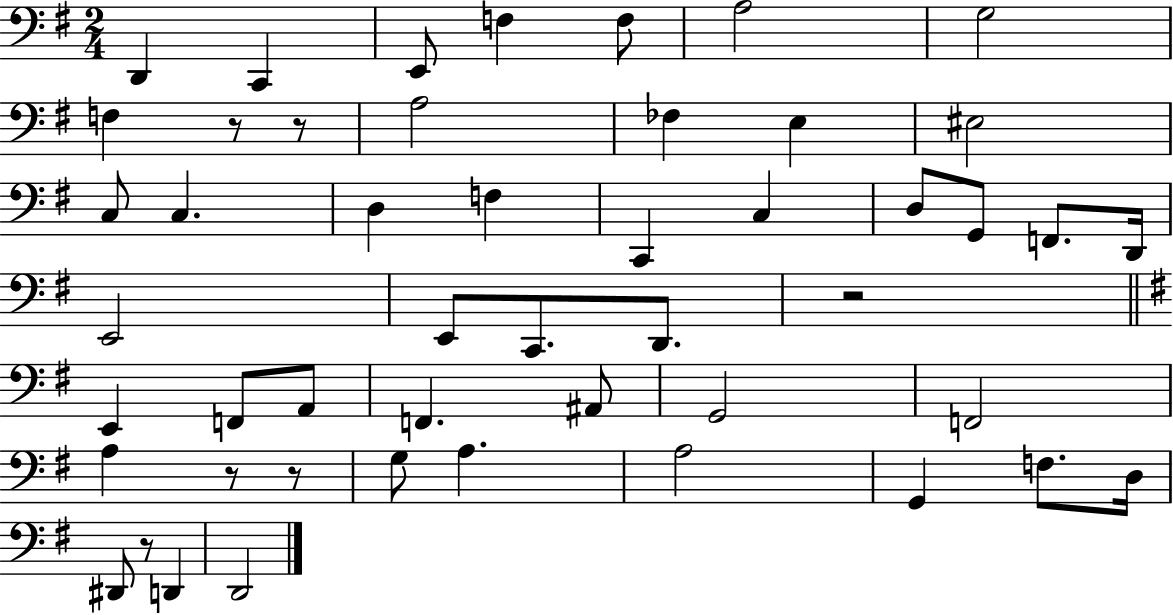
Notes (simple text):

D2/q C2/q E2/e F3/q F3/e A3/h G3/h F3/q R/e R/e A3/h Fb3/q E3/q E#3/h C3/e C3/q. D3/q F3/q C2/q C3/q D3/e G2/e F2/e. D2/s E2/h E2/e C2/e. D2/e. R/h E2/q F2/e A2/e F2/q. A#2/e G2/h F2/h A3/q R/e R/e G3/e A3/q. A3/h G2/q F3/e. D3/s D#2/e R/e D2/q D2/h